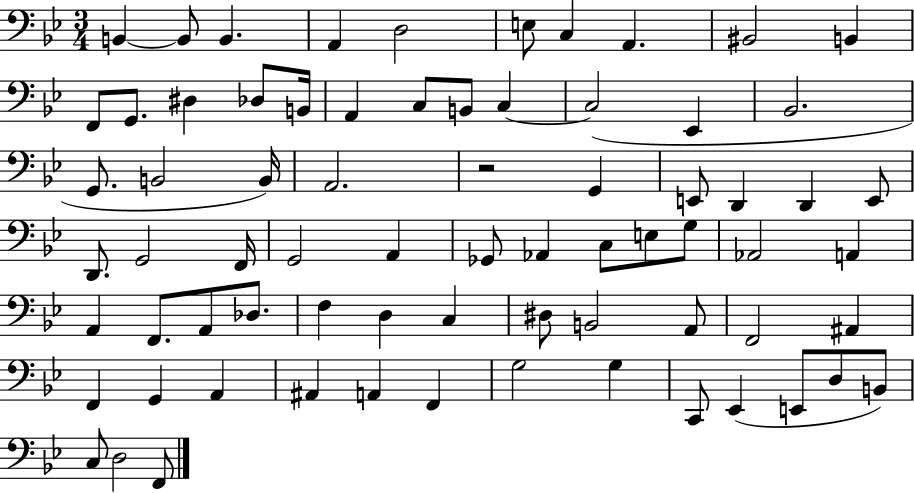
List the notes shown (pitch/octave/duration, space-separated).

B2/q B2/e B2/q. A2/q D3/h E3/e C3/q A2/q. B#2/h B2/q F2/e G2/e. D#3/q Db3/e B2/s A2/q C3/e B2/e C3/q C3/h Eb2/q Bb2/h. G2/e. B2/h B2/s A2/h. R/h G2/q E2/e D2/q D2/q E2/e D2/e. G2/h F2/s G2/h A2/q Gb2/e Ab2/q C3/e E3/e G3/e Ab2/h A2/q A2/q F2/e. A2/e Db3/e. F3/q D3/q C3/q D#3/e B2/h A2/e F2/h A#2/q F2/q G2/q A2/q A#2/q A2/q F2/q G3/h G3/q C2/e Eb2/q E2/e D3/e B2/e C3/e D3/h F2/e